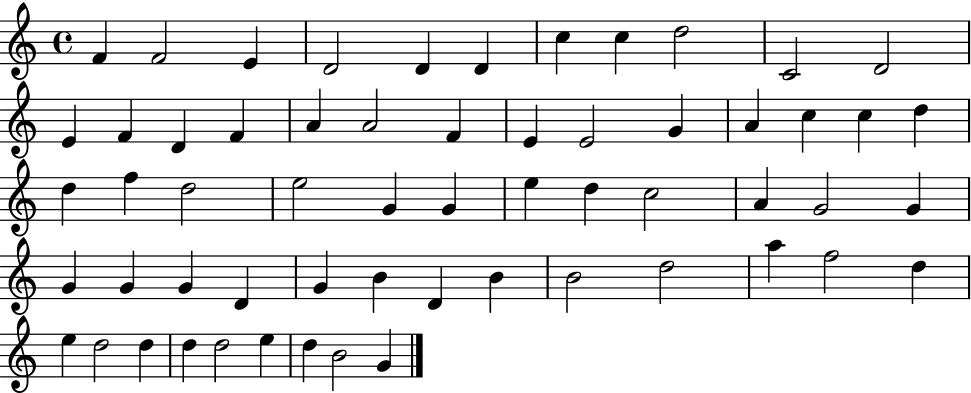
X:1
T:
M:C
L:1/8
K:C
F2 F4 E2 | D4 D2 D2 | c2 c2 d4 | C4 D4 |
E2 F2 D2 F2 | A2 A4 F2 | E2 E4 G2 | A2 c2 c2 d2 |
d2 f2 d4 | e4 G2 G2 | e2 d2 c4 | A2 G4 G2 |
G2 G2 G2 D2 | G2 B2 D2 B2 | B4 d4 | a2 f4 d2 |
e2 d4 d2 | d2 d4 e2 | d2 B4 G2 |]